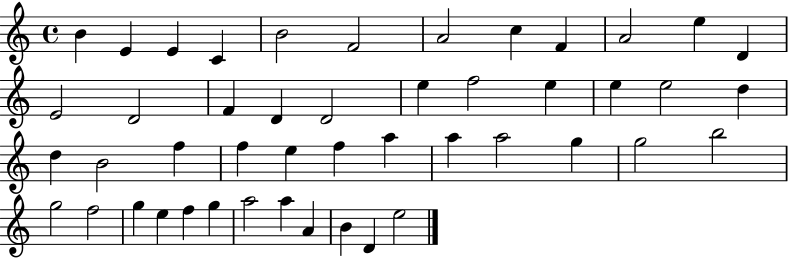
{
  \clef treble
  \time 4/4
  \defaultTimeSignature
  \key c \major
  b'4 e'4 e'4 c'4 | b'2 f'2 | a'2 c''4 f'4 | a'2 e''4 d'4 | \break e'2 d'2 | f'4 d'4 d'2 | e''4 f''2 e''4 | e''4 e''2 d''4 | \break d''4 b'2 f''4 | f''4 e''4 f''4 a''4 | a''4 a''2 g''4 | g''2 b''2 | \break g''2 f''2 | g''4 e''4 f''4 g''4 | a''2 a''4 a'4 | b'4 d'4 e''2 | \break \bar "|."
}